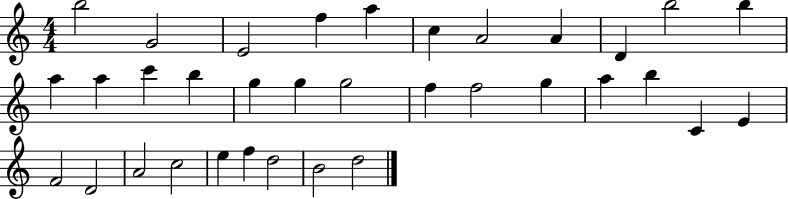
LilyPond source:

{
  \clef treble
  \numericTimeSignature
  \time 4/4
  \key c \major
  b''2 g'2 | e'2 f''4 a''4 | c''4 a'2 a'4 | d'4 b''2 b''4 | \break a''4 a''4 c'''4 b''4 | g''4 g''4 g''2 | f''4 f''2 g''4 | a''4 b''4 c'4 e'4 | \break f'2 d'2 | a'2 c''2 | e''4 f''4 d''2 | b'2 d''2 | \break \bar "|."
}